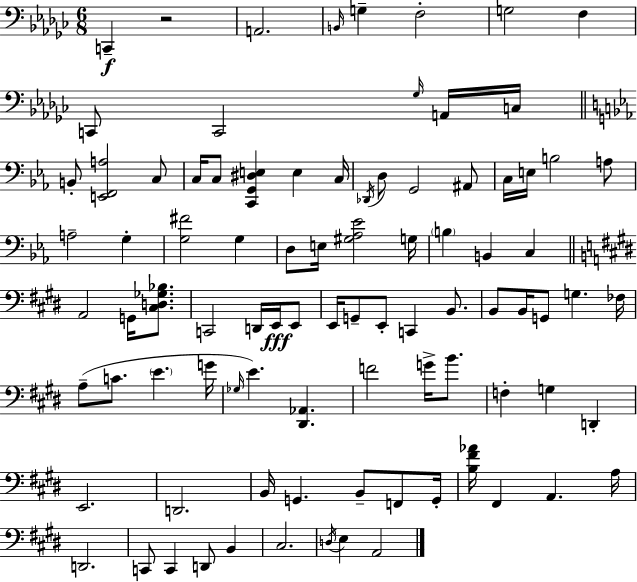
X:1
T:
M:6/8
L:1/8
K:Ebm clef=bass
!f!!tenuto!=C,,2 z4 | =A,,6 | {=B,,/2} !tenuto!=G,2 .F,4 | =G,4 F,2 |
=C,, =C,,4 {G,/2} =A,,/2 =C,/2 ||
K:Eb clef=bass
.=B,, [=E,,F,,=A,]4 C, | C,/2 C, [C,,G,,^D,=E,]2 =E,2 C,/2 | {/_D,,/2} =D, G,,4 ^A,, | C,/2 =E,/2 =B,4 =A, |
!tenuto!=A,4 .G,2 | [G,^F]4 G,2 | D, =E,/2 [^G,A,_E]4 =G,/2 | =B,2 =B,,2 C,2 ||
K:E clef=bass
A,,4 =G,,/2 [C,=D,_G,_B,]3/2 | =C,,4 =D,,/2 !fff!E,,/2 E,, | E,,/2 !tenuto!=G,, .E,, =C,,2 B,,3/2 | B,, B,,/2 =G,, =G,3 _F,/2 |
(!tenuto!A, =C3/2 E3 =G/2 | {_G,/2} E3) [D,,_A,,]3 | =F4 !accent!=G/2 B3/2 | .=F,2 =G,2 .=D,,2 |
E,,6 | =D,,6 | B,,/2 =G,,3 !tenuto!B,, =F,, .=G,,/2 | [B,F_A]/2 F,,2 =A,,3 =A,/2 |
=D,,6 | =C,, =C,,2 =D,, B,,2 | C,6 | {/=D,/2} E,2 A,,4 |]